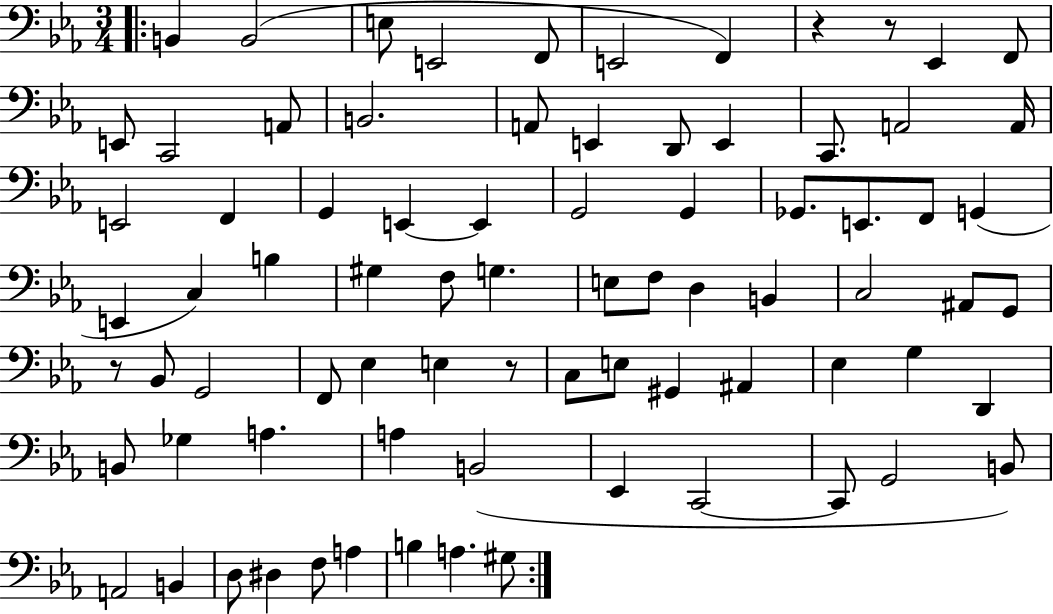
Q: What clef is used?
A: bass